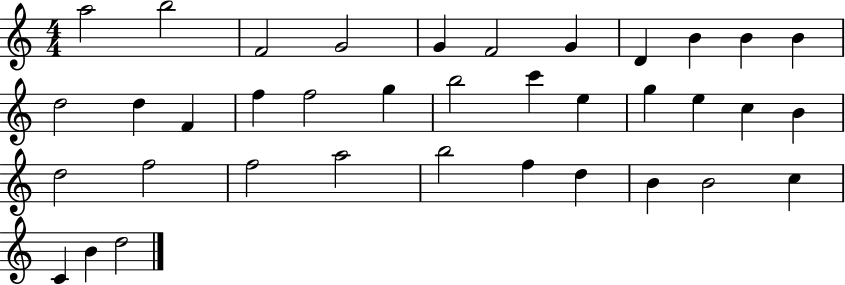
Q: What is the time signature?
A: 4/4